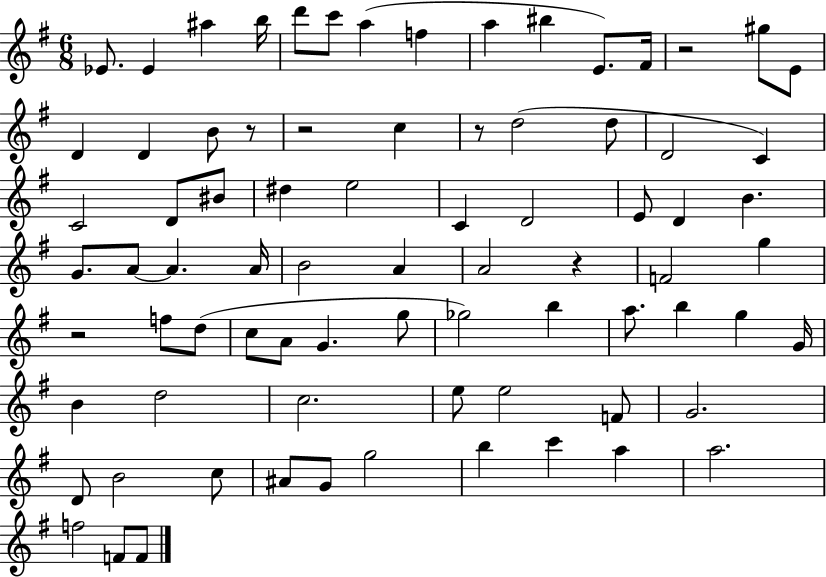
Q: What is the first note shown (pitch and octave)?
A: Eb4